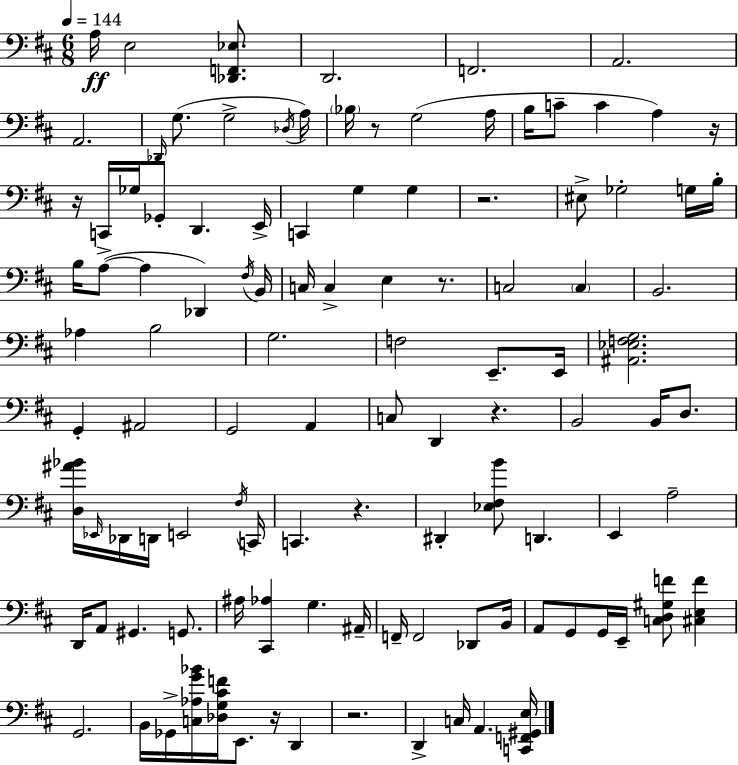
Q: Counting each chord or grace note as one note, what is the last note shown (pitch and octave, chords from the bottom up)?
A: [C2,F2,G#2,E3]